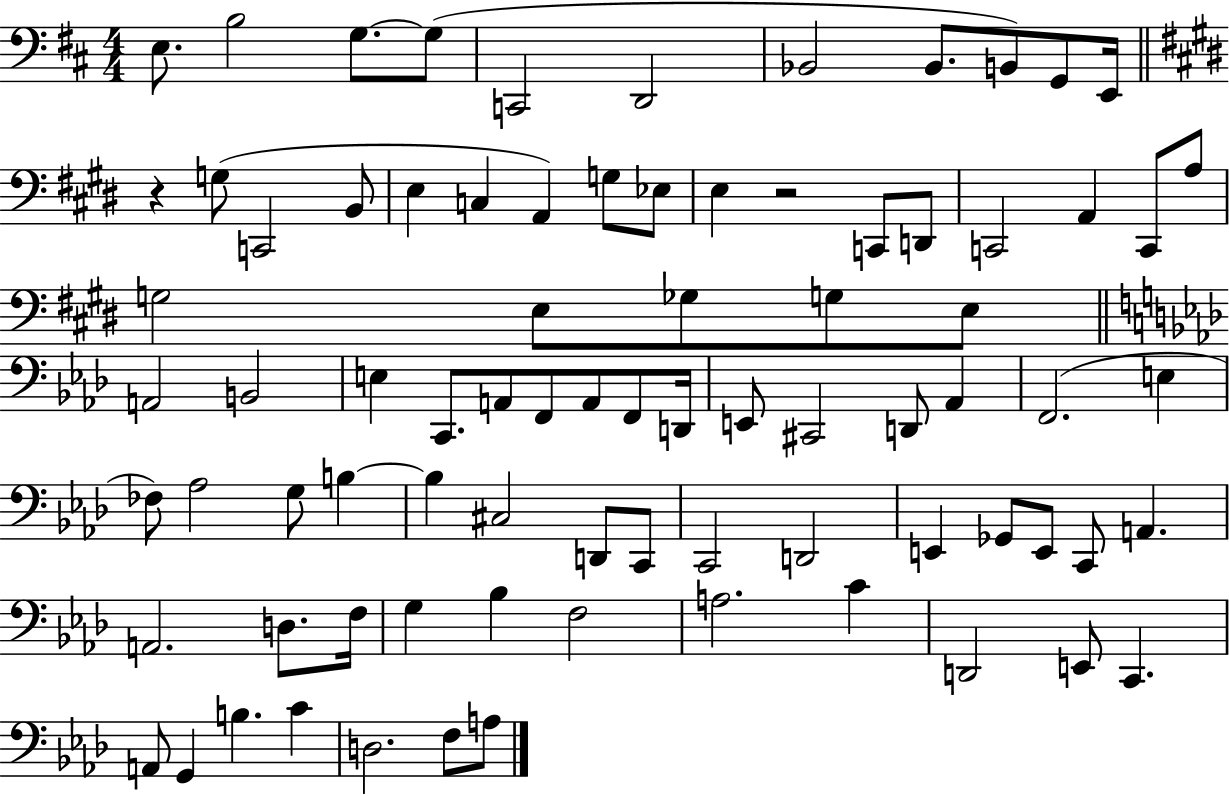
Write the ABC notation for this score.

X:1
T:
M:4/4
L:1/8
K:D clef=bass
E,3/2 B,4 G,3/2- (G, | =C,,4 D,,4 | _B,,4 _B,,3/2 =B,,) G,, E,,/2 ||
K:E clef=bass
z2 (=G, =C,,4 B,, | E,2 =C,2 A,,2) =G, _E, | E,2 z4 =C,, =D,, | =C,,4 A,,2 =C,, A, |
=G,4 E, _G, =G, E, ||
K:Ab clef=bass
=A,,4 =B,,4 | =E,2 C,,3/2 =A,, F,, =A,, F,, =D,,/2 | =E,, ^C,,4 =D,, A,,2 | (F,,6 =E,2 |
_F,) A,4 G, =B,2- | =B,2 ^C,4 =D,, =C,, | C,,4 =D,,4 | =E,,2 _G,, =E,, C,, =A,,3 |
=A,,6 =D,3/2 F,/2 | G,2 B,2 F,4 | =A,6 C2 | =D,,4 =E,, C,,3 |
=A,, G,,2 =B,3 C2 | =D,6 F, =A, |]